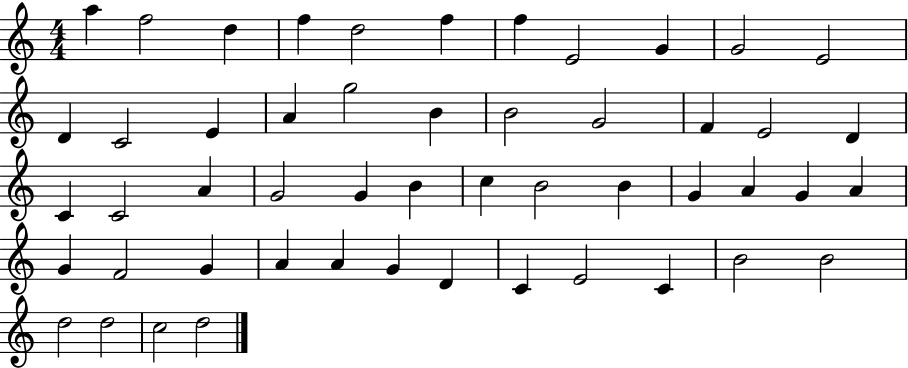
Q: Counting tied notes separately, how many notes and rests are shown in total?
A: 51